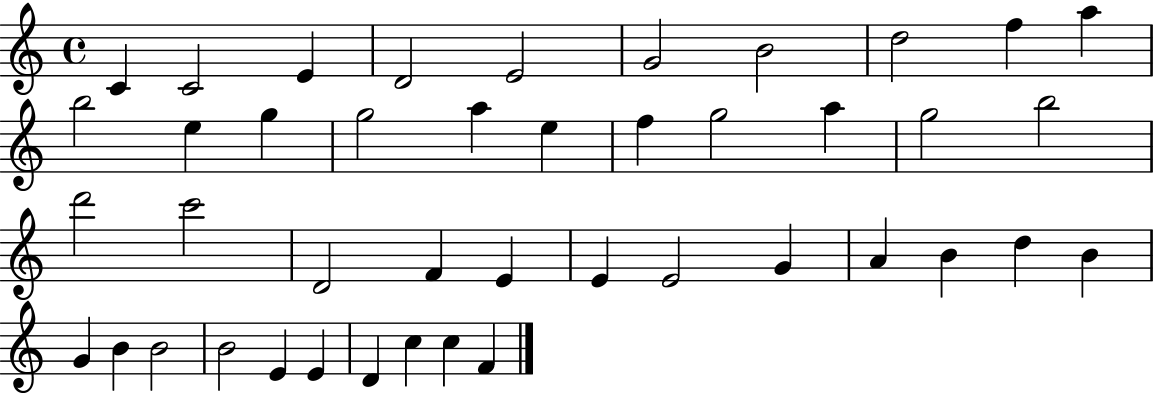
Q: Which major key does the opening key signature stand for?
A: C major